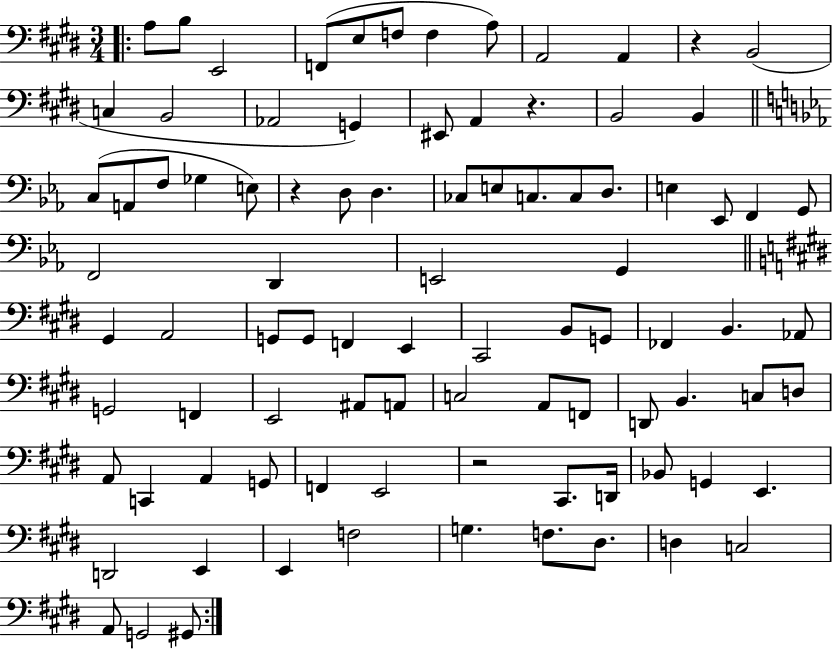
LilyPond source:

{
  \clef bass
  \numericTimeSignature
  \time 3/4
  \key e \major
  \repeat volta 2 { \bar ".|:" a8 b8 e,2 | f,8( e8 f8 f4 a8) | a,2 a,4 | r4 b,2( | \break c4 b,2 | aes,2 g,4) | eis,8 a,4 r4. | b,2 b,4 | \break \bar "||" \break \key ees \major c8( a,8 f8 ges4 e8) | r4 d8 d4. | ces8 e8 c8. c8 d8. | e4 ees,8 f,4 g,8 | \break f,2 d,4 | e,2 g,4 | \bar "||" \break \key e \major gis,4 a,2 | g,8 g,8 f,4 e,4 | cis,2 b,8 g,8 | fes,4 b,4. aes,8 | \break g,2 f,4 | e,2 ais,8 a,8 | c2 a,8 f,8 | d,8 b,4. c8 d8 | \break a,8 c,4 a,4 g,8 | f,4 e,2 | r2 cis,8. d,16 | bes,8 g,4 e,4. | \break d,2 e,4 | e,4 f2 | g4. f8. dis8. | d4 c2 | \break a,8 g,2 gis,8 | }
}